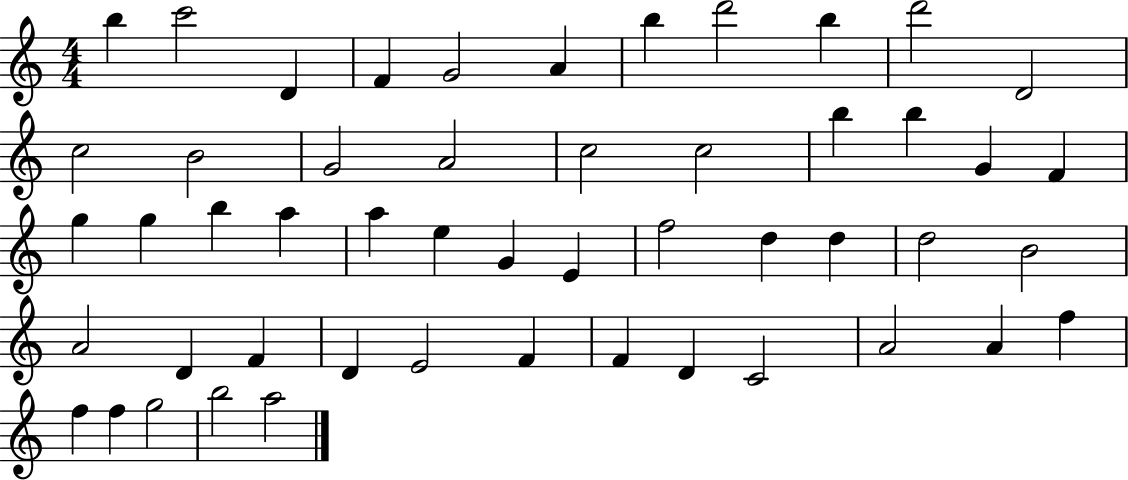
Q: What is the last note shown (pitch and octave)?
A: A5